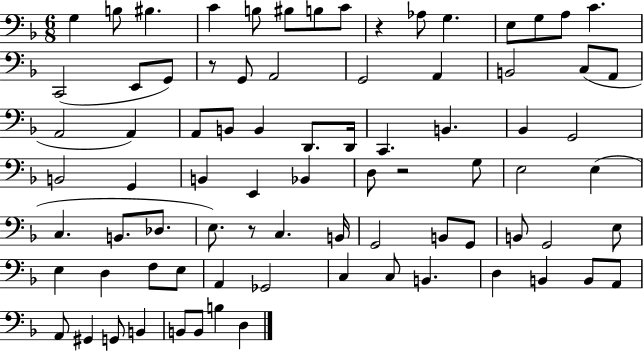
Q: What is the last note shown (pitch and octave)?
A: D3